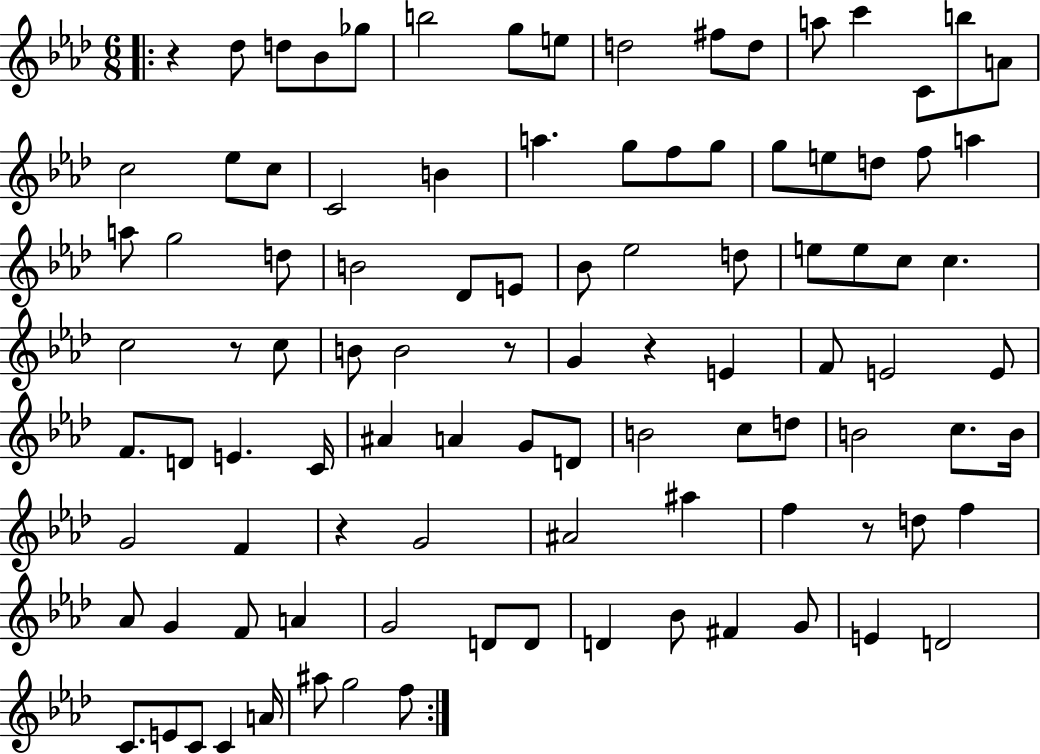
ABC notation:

X:1
T:
M:6/8
L:1/8
K:Ab
|: z2 d =d B _g | =b4 g =e | =d4 ^f =d | =a c'2 C =b =A |
c4 e c | C4 =B2 | =a3 g f g | g =e =d f =a2 |
=a g4 =d | =B4 D =E | B e4 =d | =e =e c c3 |
c4 z c | =B =B4 z | G2 z2 =E2 | F =E4 =E |
F3/2 =D =E3 C/2 | ^A2 =A2 G =D | =B4 c =d | =B4 c3/2 =B/2 |
G4 F2 | z2 G4 | ^A4 ^a2 | f2 z =d f2 |
A G2 F =A2 | G4 =D =D | =D2 B ^F2 G | =E2 =D4 |
C3/2 =E C C2 =A/2 | ^a g4 f :|